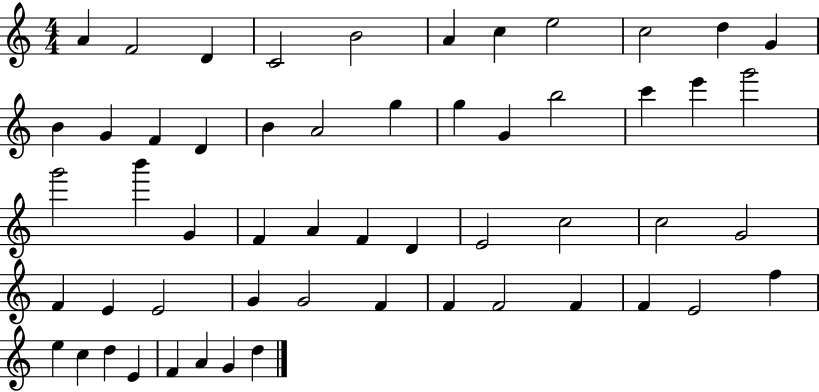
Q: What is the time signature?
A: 4/4